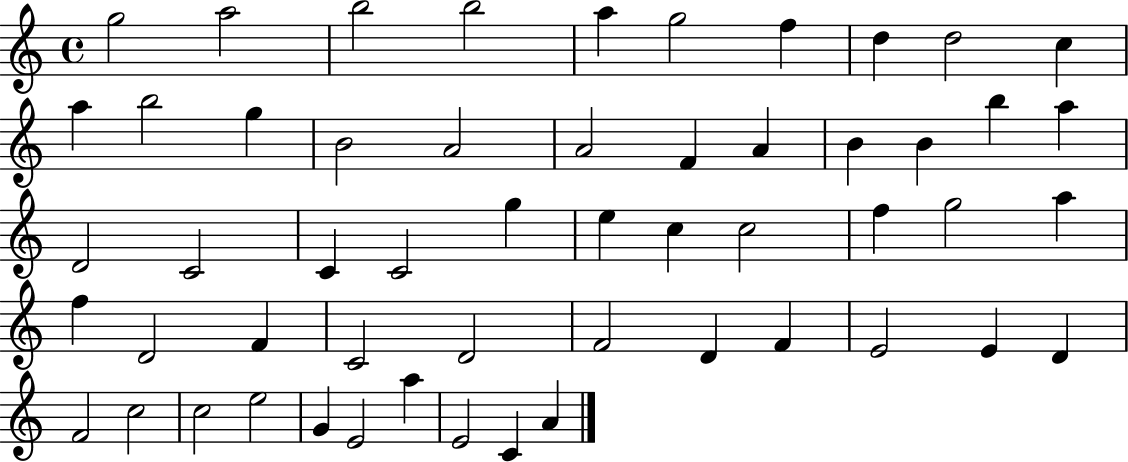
G5/h A5/h B5/h B5/h A5/q G5/h F5/q D5/q D5/h C5/q A5/q B5/h G5/q B4/h A4/h A4/h F4/q A4/q B4/q B4/q B5/q A5/q D4/h C4/h C4/q C4/h G5/q E5/q C5/q C5/h F5/q G5/h A5/q F5/q D4/h F4/q C4/h D4/h F4/h D4/q F4/q E4/h E4/q D4/q F4/h C5/h C5/h E5/h G4/q E4/h A5/q E4/h C4/q A4/q